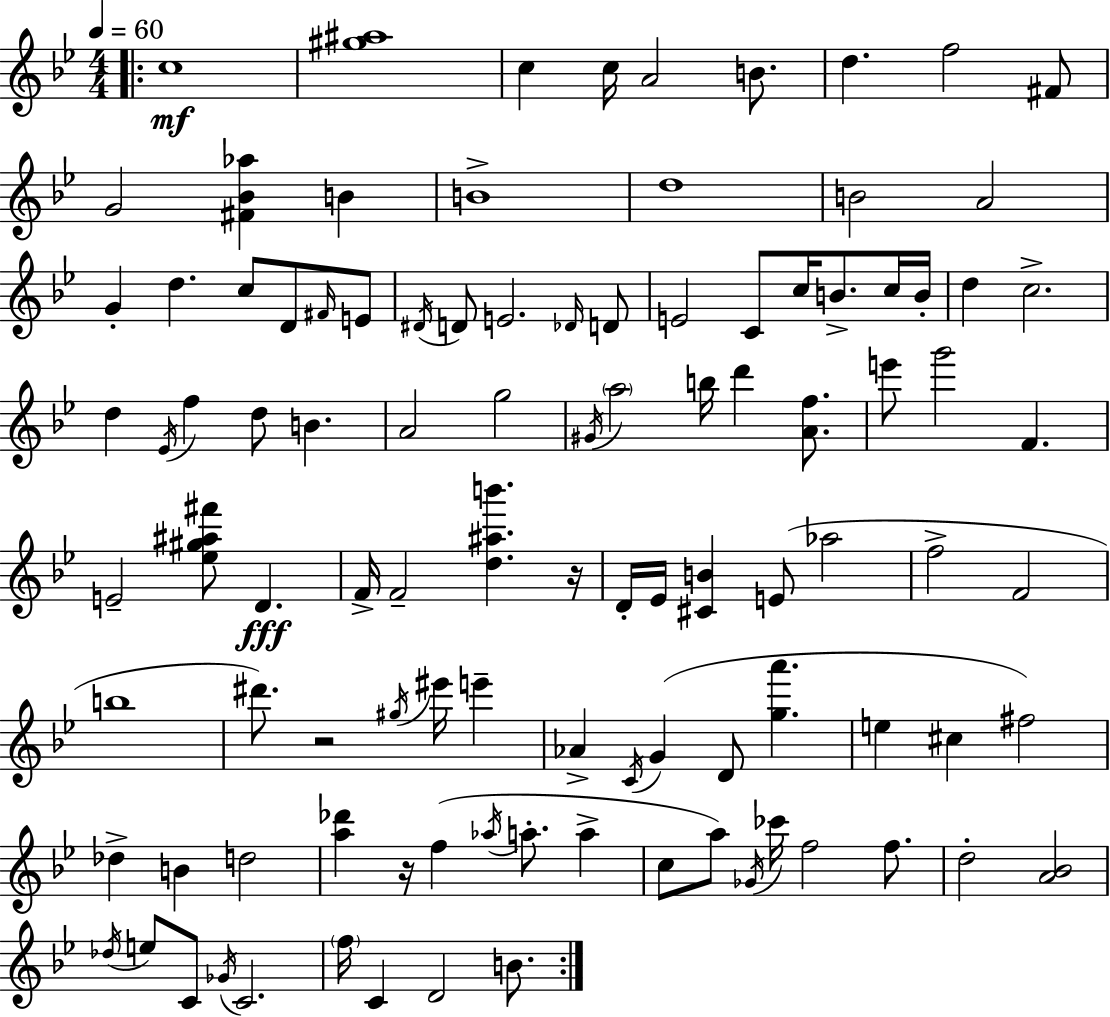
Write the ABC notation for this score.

X:1
T:
M:4/4
L:1/8
Q:1/4=60
K:Bb
|: !mf!c8 | [^g^a]8 | c2 c/2 A4 =B3/2 | d3 f4 ^F |
G4 [^FB_a]2 =B2 | !accent!=B8 | d8 | =B4 A4 |
.G2 d3 c D {^F/2} =E | {/^D/2} =D =E6 {_D/2} =D | =E4 C c/2 !accent!=B3/2 c/2 .=B/2 | d2 !accent!c6 |
d2 {/E/2} f2 d =B3 | A4 g4 | {/^G/2} a4 =b/2 d'2 [Af]3/2 | =e' g'4 F3 |
!tenuto!=E4 [_e^g^a^f'] !fff!D3 | !accent!F/2 !tenuto!F4 [d^a=b']3 z/2 | .D/2 E/2 [^C=B]2 (=E _a4 | !accent!f4 F4 |
=b8 | ^d'3/2) z4 {/^g/2} ^e'/2 !tenuto!=e'2 | !accent!_A2 {/C/2} (G2 D [g=a']3 | =e2 ^c2 ^f4) |
!accent!_d2 =B2 =d4 | [a_d']2 z/2 (f2 {/_a/2} .=a3/2 !accent!=a2 | c a) {/_G/2} _c'/2 f4 f3/2 | .d4 [AB]4 |
{/_d/2} =e C {/_G/2} C6 | f/2 C2 D4 =B3/2 :|